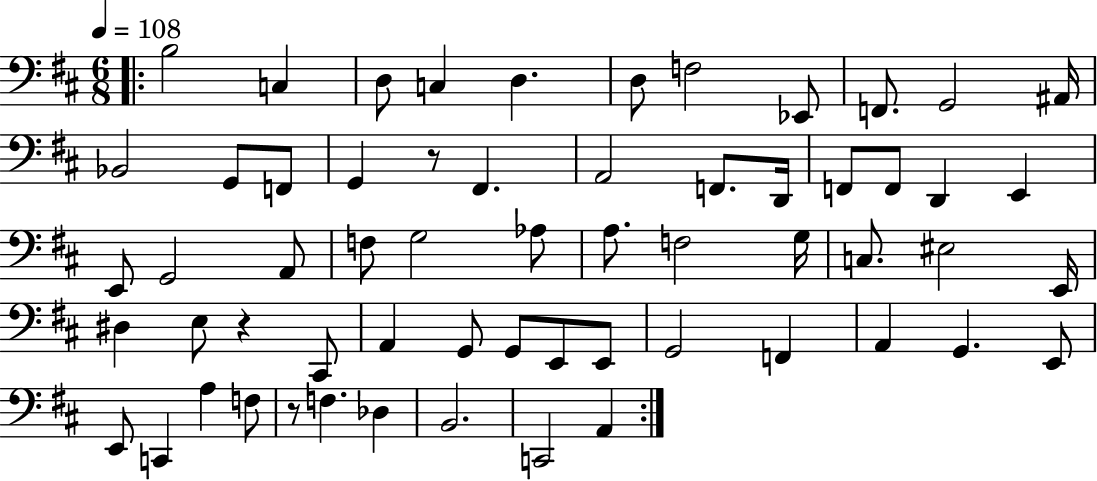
B3/h C3/q D3/e C3/q D3/q. D3/e F3/h Eb2/e F2/e. G2/h A#2/s Bb2/h G2/e F2/e G2/q R/e F#2/q. A2/h F2/e. D2/s F2/e F2/e D2/q E2/q E2/e G2/h A2/e F3/e G3/h Ab3/e A3/e. F3/h G3/s C3/e. E#3/h E2/s D#3/q E3/e R/q C#2/e A2/q G2/e G2/e E2/e E2/e G2/h F2/q A2/q G2/q. E2/e E2/e C2/q A3/q F3/e R/e F3/q. Db3/q B2/h. C2/h A2/q